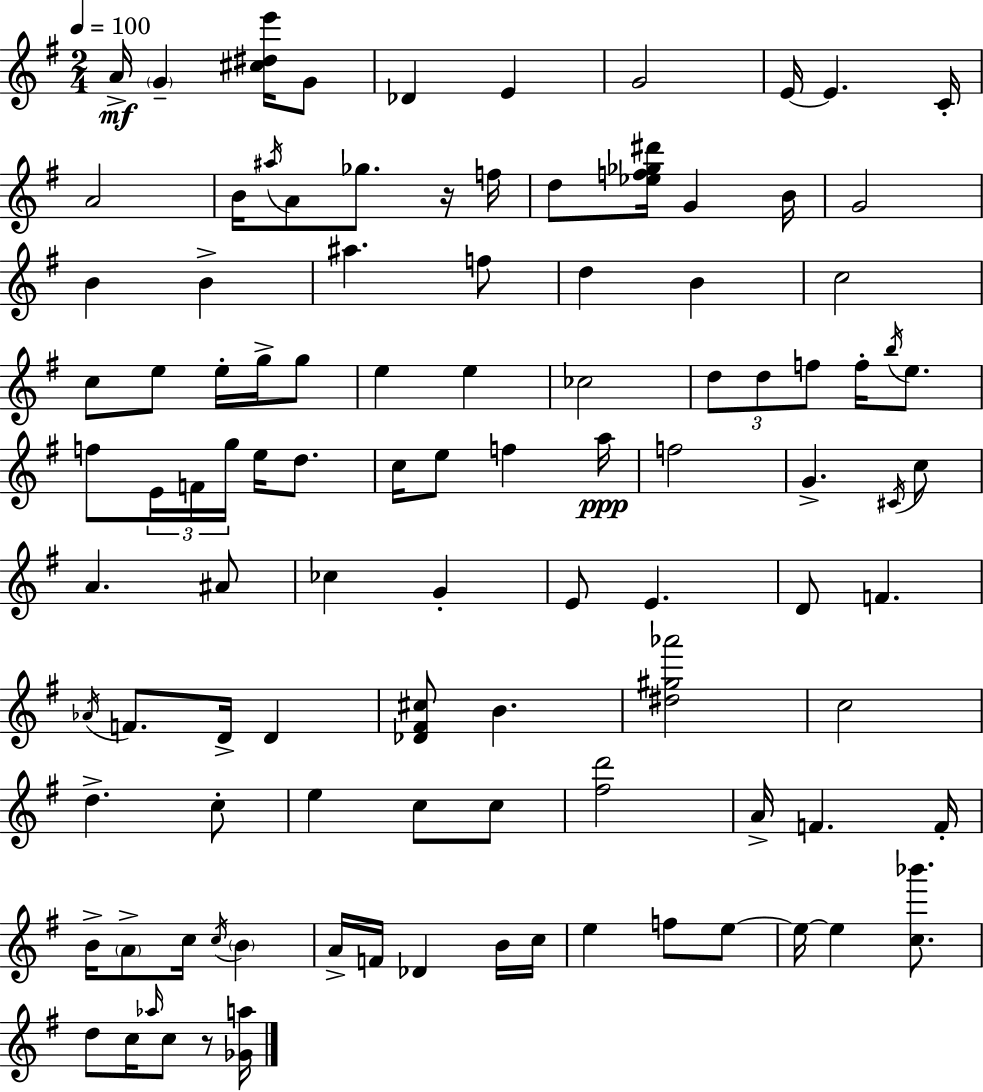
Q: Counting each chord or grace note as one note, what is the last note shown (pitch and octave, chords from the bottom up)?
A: [Gb4,A5]